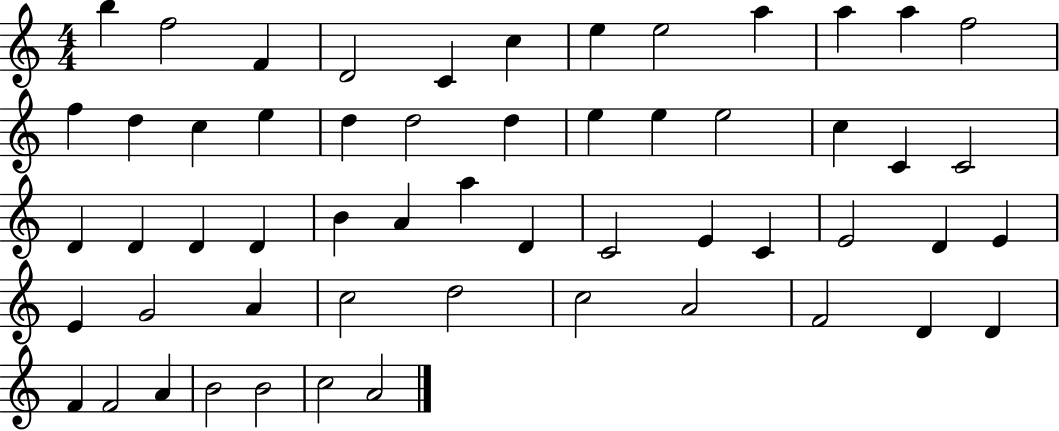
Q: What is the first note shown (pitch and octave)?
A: B5